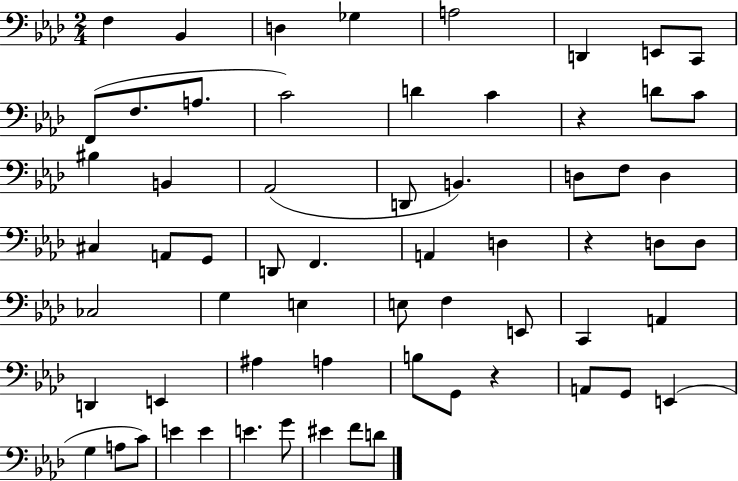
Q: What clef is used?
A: bass